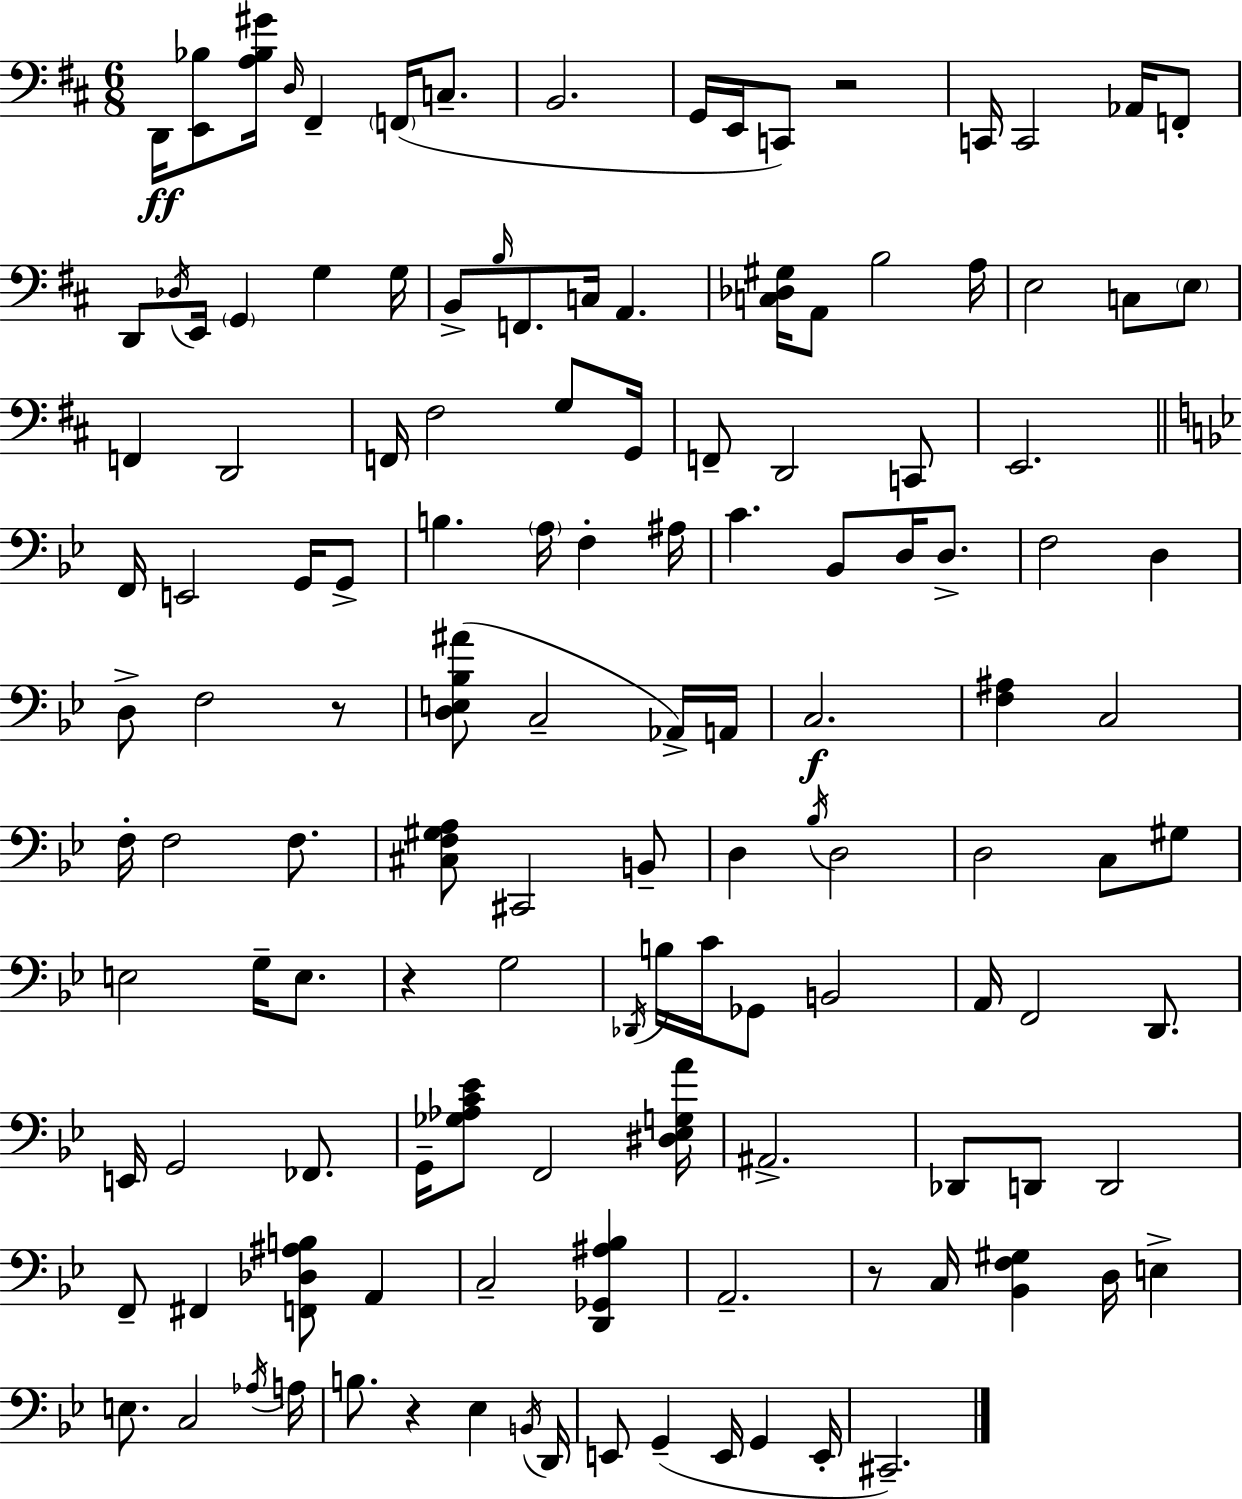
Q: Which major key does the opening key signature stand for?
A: D major